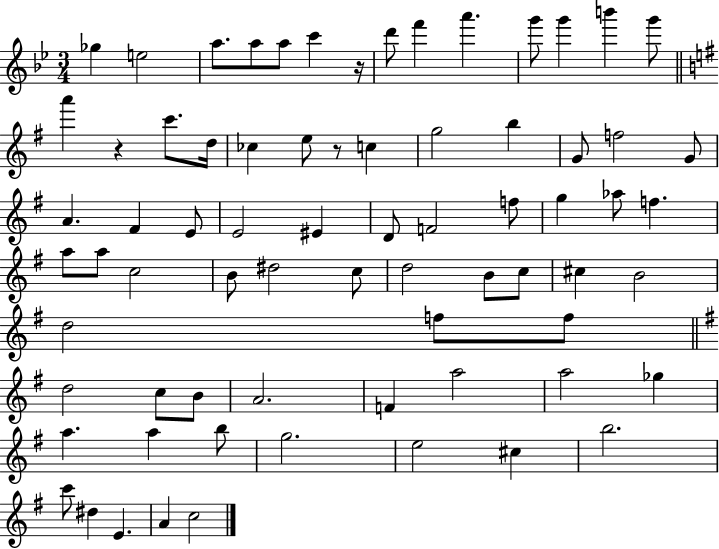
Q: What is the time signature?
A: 3/4